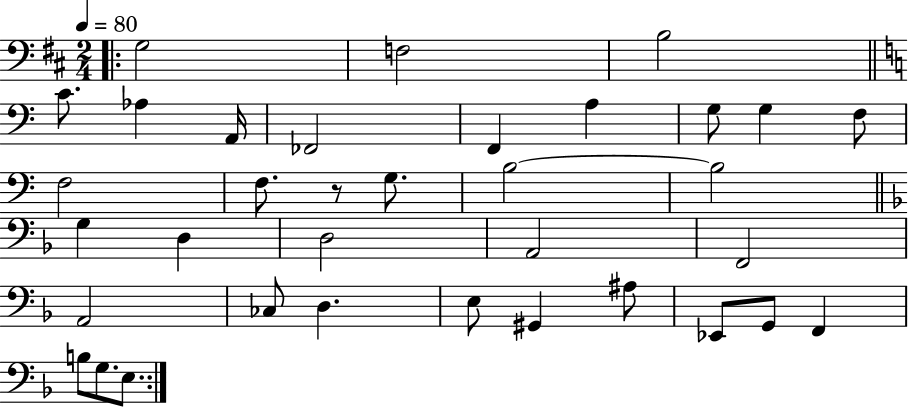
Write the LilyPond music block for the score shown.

{
  \clef bass
  \numericTimeSignature
  \time 2/4
  \key d \major
  \tempo 4 = 80
  \repeat volta 2 { \bar ".|:" g2 | f2 | b2 | \bar "||" \break \key a \minor c'8. aes4 a,16 | fes,2 | f,4 a4 | g8 g4 f8 | \break f2 | f8. r8 g8. | b2~ | b2 | \break \bar "||" \break \key d \minor g4 d4 | d2 | a,2 | f,2 | \break a,2 | ces8 d4. | e8 gis,4 ais8 | ees,8 g,8 f,4 | \break b8 g8. e8. | }
}